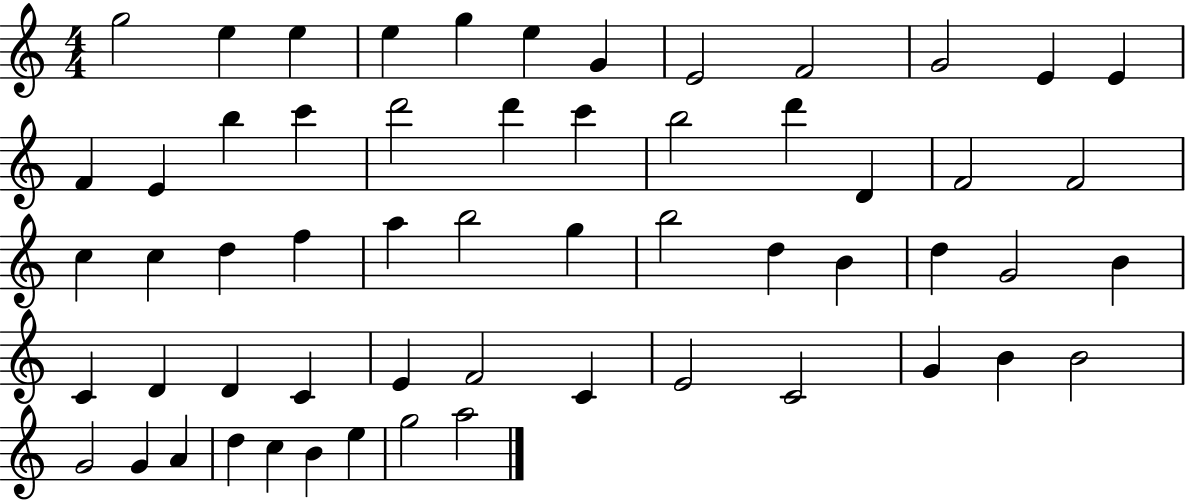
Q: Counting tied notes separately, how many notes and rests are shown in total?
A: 58